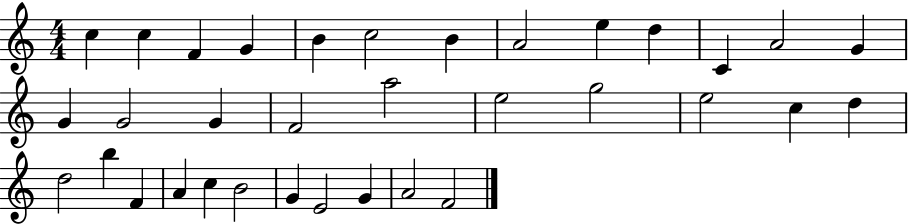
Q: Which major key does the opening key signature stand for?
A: C major